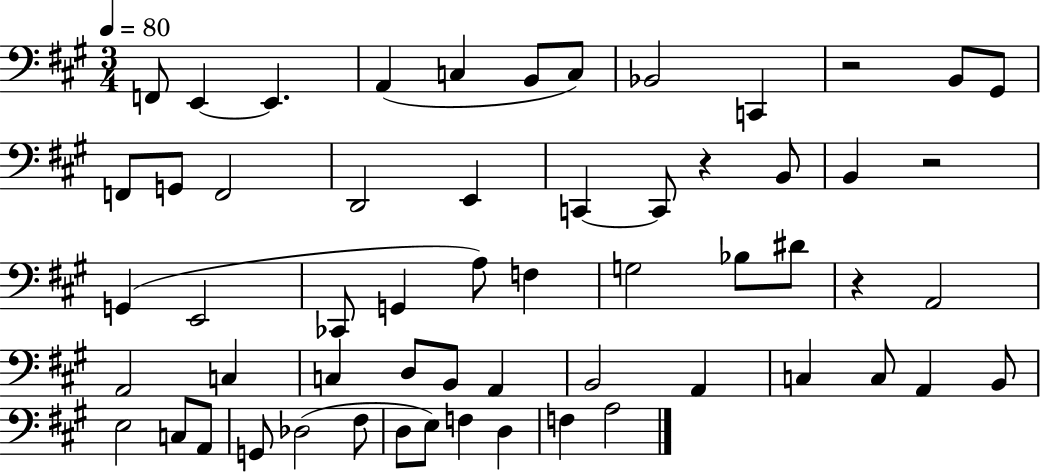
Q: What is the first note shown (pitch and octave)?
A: F2